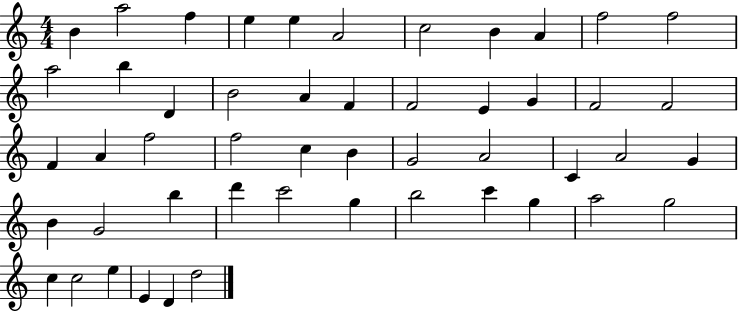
B4/q A5/h F5/q E5/q E5/q A4/h C5/h B4/q A4/q F5/h F5/h A5/h B5/q D4/q B4/h A4/q F4/q F4/h E4/q G4/q F4/h F4/h F4/q A4/q F5/h F5/h C5/q B4/q G4/h A4/h C4/q A4/h G4/q B4/q G4/h B5/q D6/q C6/h G5/q B5/h C6/q G5/q A5/h G5/h C5/q C5/h E5/q E4/q D4/q D5/h